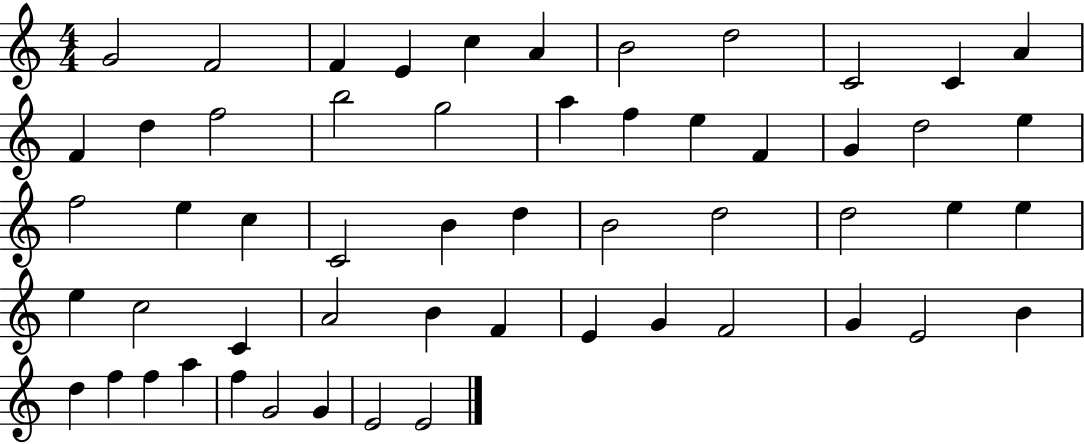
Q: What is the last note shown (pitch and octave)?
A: E4